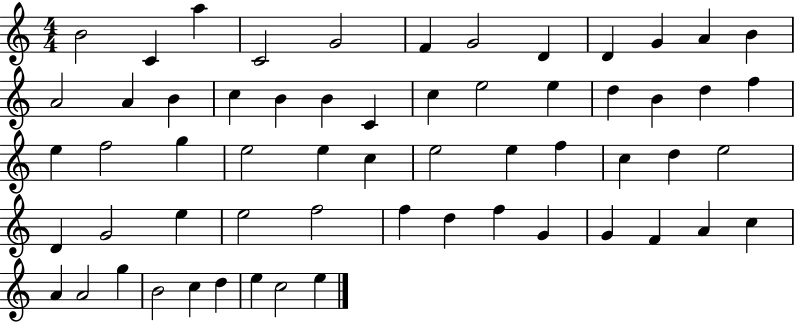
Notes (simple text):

B4/h C4/q A5/q C4/h G4/h F4/q G4/h D4/q D4/q G4/q A4/q B4/q A4/h A4/q B4/q C5/q B4/q B4/q C4/q C5/q E5/h E5/q D5/q B4/q D5/q F5/q E5/q F5/h G5/q E5/h E5/q C5/q E5/h E5/q F5/q C5/q D5/q E5/h D4/q G4/h E5/q E5/h F5/h F5/q D5/q F5/q G4/q G4/q F4/q A4/q C5/q A4/q A4/h G5/q B4/h C5/q D5/q E5/q C5/h E5/q